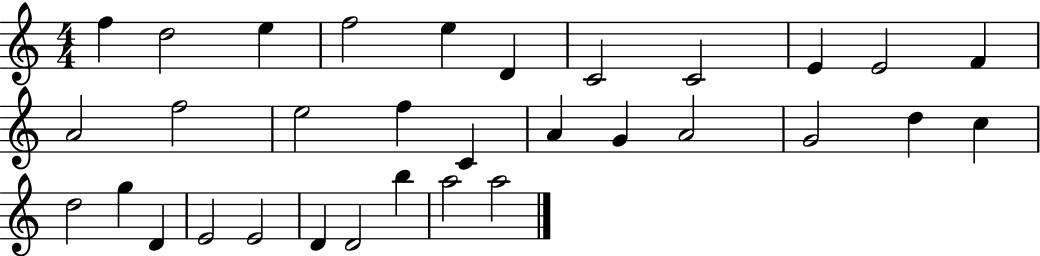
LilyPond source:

{
  \clef treble
  \numericTimeSignature
  \time 4/4
  \key c \major
  f''4 d''2 e''4 | f''2 e''4 d'4 | c'2 c'2 | e'4 e'2 f'4 | \break a'2 f''2 | e''2 f''4 c'4 | a'4 g'4 a'2 | g'2 d''4 c''4 | \break d''2 g''4 d'4 | e'2 e'2 | d'4 d'2 b''4 | a''2 a''2 | \break \bar "|."
}